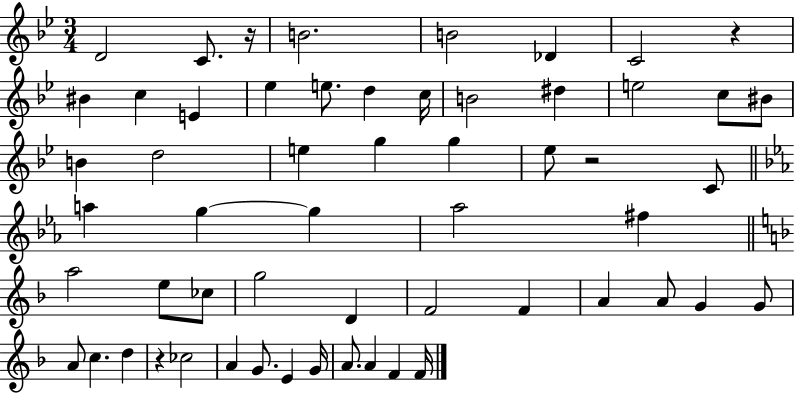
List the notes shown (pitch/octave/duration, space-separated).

D4/h C4/e. R/s B4/h. B4/h Db4/q C4/h R/q B#4/q C5/q E4/q Eb5/q E5/e. D5/q C5/s B4/h D#5/q E5/h C5/e B#4/e B4/q D5/h E5/q G5/q G5/q Eb5/e R/h C4/e A5/q G5/q G5/q Ab5/h F#5/q A5/h E5/e Cb5/e G5/h D4/q F4/h F4/q A4/q A4/e G4/q G4/e A4/e C5/q. D5/q R/q Cb5/h A4/q G4/e. E4/q G4/s A4/e. A4/q F4/q F4/s